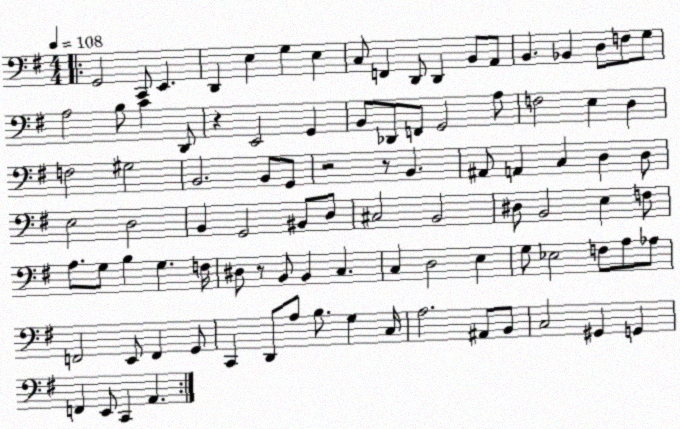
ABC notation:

X:1
T:
M:4/4
L:1/8
Q:1/4=108
K:G clef=bass
|: G,,4 C,, E,,3 | D,,2 E,2 G,2 E,2 | C, =F,,2 D,, D,,2 B,, A,, | B,,3 _B,,2 D, =F, G, |
A,4 B, C2 D,, | z2 E,,4 G,,2 | B,, _D,, =F,, G,,4 A, | =F,4 E,2 D,2 |
=F,4 ^G,4 | B,,6 B,, G,, | z4 z B,,3 | ^A,, =A,,2 C,2 D,2 D, |
E,4 D,4 | B,,2 G,,4 ^B,, D, | ^C,4 B,,4 | ^D, B,,4 E,2 =F, |
A,3/2 G, B,2 G,3 =F,/2 | ^D, z B,, B,,2 C,3 | C,2 D,4 E,2 | G, _E,4 =F, A, _A, |
=F,,4 E,, =F,,2 G,, | C,,2 D,, A, B,3/2 G,2 C,/2 | A,6 ^A,, B,, | C,4 ^G,,2 =G,,2 |
=F,,2 E,, C,,2 A,,3 :|